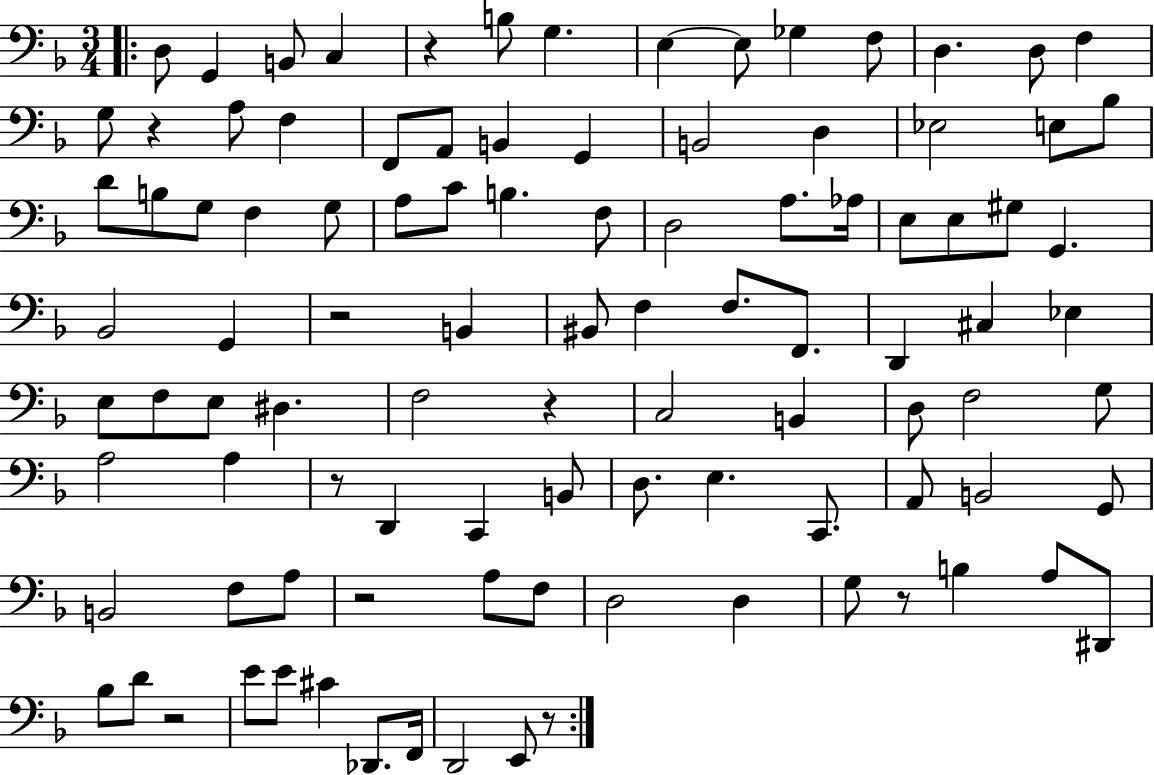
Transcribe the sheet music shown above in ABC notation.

X:1
T:
M:3/4
L:1/8
K:F clef=bass
|: D, G,,2 =B,, C,2 | z2 =B, G,3 | E,2- E, _G,2 F, | D,3 D, F,2 |
G, z2 A, F,2 | F,, A,, =B,,2 G,,2 | =B,,4 D,2 | _E,4 =E, B, |
D =B, G, F,2 G, | A, C =B,3 F, | D,4 A,3/2 _A,/2 | E, E, ^G, =G,,3 |
B,,4 G,,2 | z4 =B,,2 | ^B,, F,2 F,3/2 F,,3/2 | D,,2 ^C,2 _E,2 |
E, F, E, ^D,3 | F,4 z2 | C,4 =B,,2 | D, F,4 G, |
A,4 A,2 | z D,,2 C,,2 =B,, | D,3/2 E,3 C,,3/2 | A,, =B,,4 G,, |
=B,,4 F, A, | z4 A, F, | D,4 D,2 | G, z =B,2 A, ^D,, |
B, D z4 | E E ^C2 _D,,3/2 F,,/2 | D,,4 E,, z :|